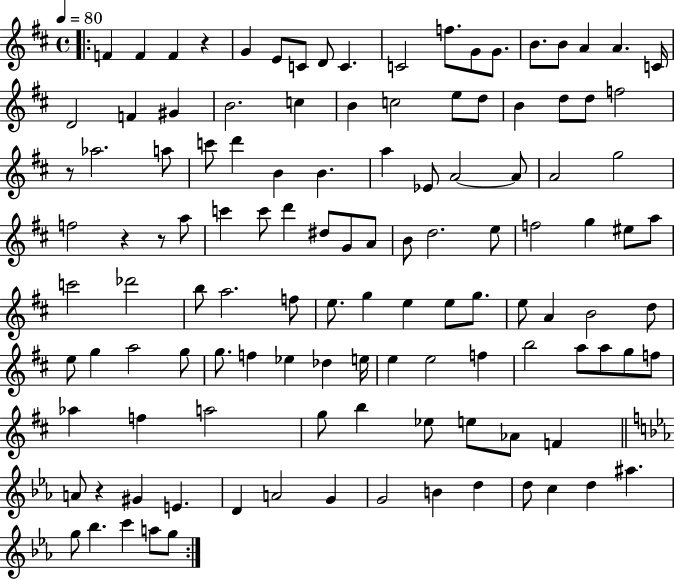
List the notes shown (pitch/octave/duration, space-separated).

F4/q F4/q F4/q R/q G4/q E4/e C4/e D4/e C4/q. C4/h F5/e. G4/e G4/e. B4/e. B4/e A4/q A4/q. C4/s D4/h F4/q G#4/q B4/h. C5/q B4/q C5/h E5/e D5/e B4/q D5/e D5/e F5/h R/e Ab5/h. A5/e C6/e D6/q B4/q B4/q. A5/q Eb4/e A4/h A4/e A4/h G5/h F5/h R/q R/e A5/e C6/q C6/e D6/q D#5/e G4/e A4/e B4/e D5/h. E5/e F5/h G5/q E#5/e A5/e C6/h Db6/h B5/e A5/h. F5/e E5/e. G5/q E5/q E5/e G5/e. E5/e A4/q B4/h D5/e E5/e G5/q A5/h G5/e G5/e. F5/q Eb5/q Db5/q E5/s E5/q E5/h F5/q B5/h A5/e A5/e G5/e F5/e Ab5/q F5/q A5/h G5/e B5/q Eb5/e E5/e Ab4/e F4/q A4/e R/q G#4/q E4/q. D4/q A4/h G4/q G4/h B4/q D5/q D5/e C5/q D5/q A#5/q. G5/e Bb5/q. C6/q A5/e G5/e